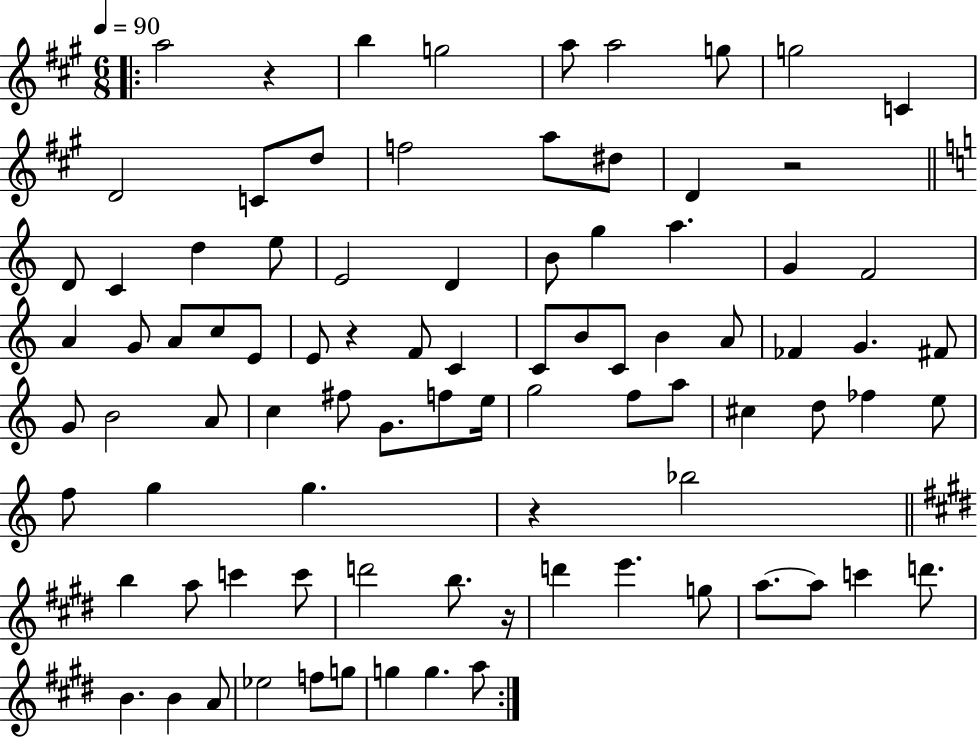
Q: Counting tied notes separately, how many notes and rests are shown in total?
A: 88